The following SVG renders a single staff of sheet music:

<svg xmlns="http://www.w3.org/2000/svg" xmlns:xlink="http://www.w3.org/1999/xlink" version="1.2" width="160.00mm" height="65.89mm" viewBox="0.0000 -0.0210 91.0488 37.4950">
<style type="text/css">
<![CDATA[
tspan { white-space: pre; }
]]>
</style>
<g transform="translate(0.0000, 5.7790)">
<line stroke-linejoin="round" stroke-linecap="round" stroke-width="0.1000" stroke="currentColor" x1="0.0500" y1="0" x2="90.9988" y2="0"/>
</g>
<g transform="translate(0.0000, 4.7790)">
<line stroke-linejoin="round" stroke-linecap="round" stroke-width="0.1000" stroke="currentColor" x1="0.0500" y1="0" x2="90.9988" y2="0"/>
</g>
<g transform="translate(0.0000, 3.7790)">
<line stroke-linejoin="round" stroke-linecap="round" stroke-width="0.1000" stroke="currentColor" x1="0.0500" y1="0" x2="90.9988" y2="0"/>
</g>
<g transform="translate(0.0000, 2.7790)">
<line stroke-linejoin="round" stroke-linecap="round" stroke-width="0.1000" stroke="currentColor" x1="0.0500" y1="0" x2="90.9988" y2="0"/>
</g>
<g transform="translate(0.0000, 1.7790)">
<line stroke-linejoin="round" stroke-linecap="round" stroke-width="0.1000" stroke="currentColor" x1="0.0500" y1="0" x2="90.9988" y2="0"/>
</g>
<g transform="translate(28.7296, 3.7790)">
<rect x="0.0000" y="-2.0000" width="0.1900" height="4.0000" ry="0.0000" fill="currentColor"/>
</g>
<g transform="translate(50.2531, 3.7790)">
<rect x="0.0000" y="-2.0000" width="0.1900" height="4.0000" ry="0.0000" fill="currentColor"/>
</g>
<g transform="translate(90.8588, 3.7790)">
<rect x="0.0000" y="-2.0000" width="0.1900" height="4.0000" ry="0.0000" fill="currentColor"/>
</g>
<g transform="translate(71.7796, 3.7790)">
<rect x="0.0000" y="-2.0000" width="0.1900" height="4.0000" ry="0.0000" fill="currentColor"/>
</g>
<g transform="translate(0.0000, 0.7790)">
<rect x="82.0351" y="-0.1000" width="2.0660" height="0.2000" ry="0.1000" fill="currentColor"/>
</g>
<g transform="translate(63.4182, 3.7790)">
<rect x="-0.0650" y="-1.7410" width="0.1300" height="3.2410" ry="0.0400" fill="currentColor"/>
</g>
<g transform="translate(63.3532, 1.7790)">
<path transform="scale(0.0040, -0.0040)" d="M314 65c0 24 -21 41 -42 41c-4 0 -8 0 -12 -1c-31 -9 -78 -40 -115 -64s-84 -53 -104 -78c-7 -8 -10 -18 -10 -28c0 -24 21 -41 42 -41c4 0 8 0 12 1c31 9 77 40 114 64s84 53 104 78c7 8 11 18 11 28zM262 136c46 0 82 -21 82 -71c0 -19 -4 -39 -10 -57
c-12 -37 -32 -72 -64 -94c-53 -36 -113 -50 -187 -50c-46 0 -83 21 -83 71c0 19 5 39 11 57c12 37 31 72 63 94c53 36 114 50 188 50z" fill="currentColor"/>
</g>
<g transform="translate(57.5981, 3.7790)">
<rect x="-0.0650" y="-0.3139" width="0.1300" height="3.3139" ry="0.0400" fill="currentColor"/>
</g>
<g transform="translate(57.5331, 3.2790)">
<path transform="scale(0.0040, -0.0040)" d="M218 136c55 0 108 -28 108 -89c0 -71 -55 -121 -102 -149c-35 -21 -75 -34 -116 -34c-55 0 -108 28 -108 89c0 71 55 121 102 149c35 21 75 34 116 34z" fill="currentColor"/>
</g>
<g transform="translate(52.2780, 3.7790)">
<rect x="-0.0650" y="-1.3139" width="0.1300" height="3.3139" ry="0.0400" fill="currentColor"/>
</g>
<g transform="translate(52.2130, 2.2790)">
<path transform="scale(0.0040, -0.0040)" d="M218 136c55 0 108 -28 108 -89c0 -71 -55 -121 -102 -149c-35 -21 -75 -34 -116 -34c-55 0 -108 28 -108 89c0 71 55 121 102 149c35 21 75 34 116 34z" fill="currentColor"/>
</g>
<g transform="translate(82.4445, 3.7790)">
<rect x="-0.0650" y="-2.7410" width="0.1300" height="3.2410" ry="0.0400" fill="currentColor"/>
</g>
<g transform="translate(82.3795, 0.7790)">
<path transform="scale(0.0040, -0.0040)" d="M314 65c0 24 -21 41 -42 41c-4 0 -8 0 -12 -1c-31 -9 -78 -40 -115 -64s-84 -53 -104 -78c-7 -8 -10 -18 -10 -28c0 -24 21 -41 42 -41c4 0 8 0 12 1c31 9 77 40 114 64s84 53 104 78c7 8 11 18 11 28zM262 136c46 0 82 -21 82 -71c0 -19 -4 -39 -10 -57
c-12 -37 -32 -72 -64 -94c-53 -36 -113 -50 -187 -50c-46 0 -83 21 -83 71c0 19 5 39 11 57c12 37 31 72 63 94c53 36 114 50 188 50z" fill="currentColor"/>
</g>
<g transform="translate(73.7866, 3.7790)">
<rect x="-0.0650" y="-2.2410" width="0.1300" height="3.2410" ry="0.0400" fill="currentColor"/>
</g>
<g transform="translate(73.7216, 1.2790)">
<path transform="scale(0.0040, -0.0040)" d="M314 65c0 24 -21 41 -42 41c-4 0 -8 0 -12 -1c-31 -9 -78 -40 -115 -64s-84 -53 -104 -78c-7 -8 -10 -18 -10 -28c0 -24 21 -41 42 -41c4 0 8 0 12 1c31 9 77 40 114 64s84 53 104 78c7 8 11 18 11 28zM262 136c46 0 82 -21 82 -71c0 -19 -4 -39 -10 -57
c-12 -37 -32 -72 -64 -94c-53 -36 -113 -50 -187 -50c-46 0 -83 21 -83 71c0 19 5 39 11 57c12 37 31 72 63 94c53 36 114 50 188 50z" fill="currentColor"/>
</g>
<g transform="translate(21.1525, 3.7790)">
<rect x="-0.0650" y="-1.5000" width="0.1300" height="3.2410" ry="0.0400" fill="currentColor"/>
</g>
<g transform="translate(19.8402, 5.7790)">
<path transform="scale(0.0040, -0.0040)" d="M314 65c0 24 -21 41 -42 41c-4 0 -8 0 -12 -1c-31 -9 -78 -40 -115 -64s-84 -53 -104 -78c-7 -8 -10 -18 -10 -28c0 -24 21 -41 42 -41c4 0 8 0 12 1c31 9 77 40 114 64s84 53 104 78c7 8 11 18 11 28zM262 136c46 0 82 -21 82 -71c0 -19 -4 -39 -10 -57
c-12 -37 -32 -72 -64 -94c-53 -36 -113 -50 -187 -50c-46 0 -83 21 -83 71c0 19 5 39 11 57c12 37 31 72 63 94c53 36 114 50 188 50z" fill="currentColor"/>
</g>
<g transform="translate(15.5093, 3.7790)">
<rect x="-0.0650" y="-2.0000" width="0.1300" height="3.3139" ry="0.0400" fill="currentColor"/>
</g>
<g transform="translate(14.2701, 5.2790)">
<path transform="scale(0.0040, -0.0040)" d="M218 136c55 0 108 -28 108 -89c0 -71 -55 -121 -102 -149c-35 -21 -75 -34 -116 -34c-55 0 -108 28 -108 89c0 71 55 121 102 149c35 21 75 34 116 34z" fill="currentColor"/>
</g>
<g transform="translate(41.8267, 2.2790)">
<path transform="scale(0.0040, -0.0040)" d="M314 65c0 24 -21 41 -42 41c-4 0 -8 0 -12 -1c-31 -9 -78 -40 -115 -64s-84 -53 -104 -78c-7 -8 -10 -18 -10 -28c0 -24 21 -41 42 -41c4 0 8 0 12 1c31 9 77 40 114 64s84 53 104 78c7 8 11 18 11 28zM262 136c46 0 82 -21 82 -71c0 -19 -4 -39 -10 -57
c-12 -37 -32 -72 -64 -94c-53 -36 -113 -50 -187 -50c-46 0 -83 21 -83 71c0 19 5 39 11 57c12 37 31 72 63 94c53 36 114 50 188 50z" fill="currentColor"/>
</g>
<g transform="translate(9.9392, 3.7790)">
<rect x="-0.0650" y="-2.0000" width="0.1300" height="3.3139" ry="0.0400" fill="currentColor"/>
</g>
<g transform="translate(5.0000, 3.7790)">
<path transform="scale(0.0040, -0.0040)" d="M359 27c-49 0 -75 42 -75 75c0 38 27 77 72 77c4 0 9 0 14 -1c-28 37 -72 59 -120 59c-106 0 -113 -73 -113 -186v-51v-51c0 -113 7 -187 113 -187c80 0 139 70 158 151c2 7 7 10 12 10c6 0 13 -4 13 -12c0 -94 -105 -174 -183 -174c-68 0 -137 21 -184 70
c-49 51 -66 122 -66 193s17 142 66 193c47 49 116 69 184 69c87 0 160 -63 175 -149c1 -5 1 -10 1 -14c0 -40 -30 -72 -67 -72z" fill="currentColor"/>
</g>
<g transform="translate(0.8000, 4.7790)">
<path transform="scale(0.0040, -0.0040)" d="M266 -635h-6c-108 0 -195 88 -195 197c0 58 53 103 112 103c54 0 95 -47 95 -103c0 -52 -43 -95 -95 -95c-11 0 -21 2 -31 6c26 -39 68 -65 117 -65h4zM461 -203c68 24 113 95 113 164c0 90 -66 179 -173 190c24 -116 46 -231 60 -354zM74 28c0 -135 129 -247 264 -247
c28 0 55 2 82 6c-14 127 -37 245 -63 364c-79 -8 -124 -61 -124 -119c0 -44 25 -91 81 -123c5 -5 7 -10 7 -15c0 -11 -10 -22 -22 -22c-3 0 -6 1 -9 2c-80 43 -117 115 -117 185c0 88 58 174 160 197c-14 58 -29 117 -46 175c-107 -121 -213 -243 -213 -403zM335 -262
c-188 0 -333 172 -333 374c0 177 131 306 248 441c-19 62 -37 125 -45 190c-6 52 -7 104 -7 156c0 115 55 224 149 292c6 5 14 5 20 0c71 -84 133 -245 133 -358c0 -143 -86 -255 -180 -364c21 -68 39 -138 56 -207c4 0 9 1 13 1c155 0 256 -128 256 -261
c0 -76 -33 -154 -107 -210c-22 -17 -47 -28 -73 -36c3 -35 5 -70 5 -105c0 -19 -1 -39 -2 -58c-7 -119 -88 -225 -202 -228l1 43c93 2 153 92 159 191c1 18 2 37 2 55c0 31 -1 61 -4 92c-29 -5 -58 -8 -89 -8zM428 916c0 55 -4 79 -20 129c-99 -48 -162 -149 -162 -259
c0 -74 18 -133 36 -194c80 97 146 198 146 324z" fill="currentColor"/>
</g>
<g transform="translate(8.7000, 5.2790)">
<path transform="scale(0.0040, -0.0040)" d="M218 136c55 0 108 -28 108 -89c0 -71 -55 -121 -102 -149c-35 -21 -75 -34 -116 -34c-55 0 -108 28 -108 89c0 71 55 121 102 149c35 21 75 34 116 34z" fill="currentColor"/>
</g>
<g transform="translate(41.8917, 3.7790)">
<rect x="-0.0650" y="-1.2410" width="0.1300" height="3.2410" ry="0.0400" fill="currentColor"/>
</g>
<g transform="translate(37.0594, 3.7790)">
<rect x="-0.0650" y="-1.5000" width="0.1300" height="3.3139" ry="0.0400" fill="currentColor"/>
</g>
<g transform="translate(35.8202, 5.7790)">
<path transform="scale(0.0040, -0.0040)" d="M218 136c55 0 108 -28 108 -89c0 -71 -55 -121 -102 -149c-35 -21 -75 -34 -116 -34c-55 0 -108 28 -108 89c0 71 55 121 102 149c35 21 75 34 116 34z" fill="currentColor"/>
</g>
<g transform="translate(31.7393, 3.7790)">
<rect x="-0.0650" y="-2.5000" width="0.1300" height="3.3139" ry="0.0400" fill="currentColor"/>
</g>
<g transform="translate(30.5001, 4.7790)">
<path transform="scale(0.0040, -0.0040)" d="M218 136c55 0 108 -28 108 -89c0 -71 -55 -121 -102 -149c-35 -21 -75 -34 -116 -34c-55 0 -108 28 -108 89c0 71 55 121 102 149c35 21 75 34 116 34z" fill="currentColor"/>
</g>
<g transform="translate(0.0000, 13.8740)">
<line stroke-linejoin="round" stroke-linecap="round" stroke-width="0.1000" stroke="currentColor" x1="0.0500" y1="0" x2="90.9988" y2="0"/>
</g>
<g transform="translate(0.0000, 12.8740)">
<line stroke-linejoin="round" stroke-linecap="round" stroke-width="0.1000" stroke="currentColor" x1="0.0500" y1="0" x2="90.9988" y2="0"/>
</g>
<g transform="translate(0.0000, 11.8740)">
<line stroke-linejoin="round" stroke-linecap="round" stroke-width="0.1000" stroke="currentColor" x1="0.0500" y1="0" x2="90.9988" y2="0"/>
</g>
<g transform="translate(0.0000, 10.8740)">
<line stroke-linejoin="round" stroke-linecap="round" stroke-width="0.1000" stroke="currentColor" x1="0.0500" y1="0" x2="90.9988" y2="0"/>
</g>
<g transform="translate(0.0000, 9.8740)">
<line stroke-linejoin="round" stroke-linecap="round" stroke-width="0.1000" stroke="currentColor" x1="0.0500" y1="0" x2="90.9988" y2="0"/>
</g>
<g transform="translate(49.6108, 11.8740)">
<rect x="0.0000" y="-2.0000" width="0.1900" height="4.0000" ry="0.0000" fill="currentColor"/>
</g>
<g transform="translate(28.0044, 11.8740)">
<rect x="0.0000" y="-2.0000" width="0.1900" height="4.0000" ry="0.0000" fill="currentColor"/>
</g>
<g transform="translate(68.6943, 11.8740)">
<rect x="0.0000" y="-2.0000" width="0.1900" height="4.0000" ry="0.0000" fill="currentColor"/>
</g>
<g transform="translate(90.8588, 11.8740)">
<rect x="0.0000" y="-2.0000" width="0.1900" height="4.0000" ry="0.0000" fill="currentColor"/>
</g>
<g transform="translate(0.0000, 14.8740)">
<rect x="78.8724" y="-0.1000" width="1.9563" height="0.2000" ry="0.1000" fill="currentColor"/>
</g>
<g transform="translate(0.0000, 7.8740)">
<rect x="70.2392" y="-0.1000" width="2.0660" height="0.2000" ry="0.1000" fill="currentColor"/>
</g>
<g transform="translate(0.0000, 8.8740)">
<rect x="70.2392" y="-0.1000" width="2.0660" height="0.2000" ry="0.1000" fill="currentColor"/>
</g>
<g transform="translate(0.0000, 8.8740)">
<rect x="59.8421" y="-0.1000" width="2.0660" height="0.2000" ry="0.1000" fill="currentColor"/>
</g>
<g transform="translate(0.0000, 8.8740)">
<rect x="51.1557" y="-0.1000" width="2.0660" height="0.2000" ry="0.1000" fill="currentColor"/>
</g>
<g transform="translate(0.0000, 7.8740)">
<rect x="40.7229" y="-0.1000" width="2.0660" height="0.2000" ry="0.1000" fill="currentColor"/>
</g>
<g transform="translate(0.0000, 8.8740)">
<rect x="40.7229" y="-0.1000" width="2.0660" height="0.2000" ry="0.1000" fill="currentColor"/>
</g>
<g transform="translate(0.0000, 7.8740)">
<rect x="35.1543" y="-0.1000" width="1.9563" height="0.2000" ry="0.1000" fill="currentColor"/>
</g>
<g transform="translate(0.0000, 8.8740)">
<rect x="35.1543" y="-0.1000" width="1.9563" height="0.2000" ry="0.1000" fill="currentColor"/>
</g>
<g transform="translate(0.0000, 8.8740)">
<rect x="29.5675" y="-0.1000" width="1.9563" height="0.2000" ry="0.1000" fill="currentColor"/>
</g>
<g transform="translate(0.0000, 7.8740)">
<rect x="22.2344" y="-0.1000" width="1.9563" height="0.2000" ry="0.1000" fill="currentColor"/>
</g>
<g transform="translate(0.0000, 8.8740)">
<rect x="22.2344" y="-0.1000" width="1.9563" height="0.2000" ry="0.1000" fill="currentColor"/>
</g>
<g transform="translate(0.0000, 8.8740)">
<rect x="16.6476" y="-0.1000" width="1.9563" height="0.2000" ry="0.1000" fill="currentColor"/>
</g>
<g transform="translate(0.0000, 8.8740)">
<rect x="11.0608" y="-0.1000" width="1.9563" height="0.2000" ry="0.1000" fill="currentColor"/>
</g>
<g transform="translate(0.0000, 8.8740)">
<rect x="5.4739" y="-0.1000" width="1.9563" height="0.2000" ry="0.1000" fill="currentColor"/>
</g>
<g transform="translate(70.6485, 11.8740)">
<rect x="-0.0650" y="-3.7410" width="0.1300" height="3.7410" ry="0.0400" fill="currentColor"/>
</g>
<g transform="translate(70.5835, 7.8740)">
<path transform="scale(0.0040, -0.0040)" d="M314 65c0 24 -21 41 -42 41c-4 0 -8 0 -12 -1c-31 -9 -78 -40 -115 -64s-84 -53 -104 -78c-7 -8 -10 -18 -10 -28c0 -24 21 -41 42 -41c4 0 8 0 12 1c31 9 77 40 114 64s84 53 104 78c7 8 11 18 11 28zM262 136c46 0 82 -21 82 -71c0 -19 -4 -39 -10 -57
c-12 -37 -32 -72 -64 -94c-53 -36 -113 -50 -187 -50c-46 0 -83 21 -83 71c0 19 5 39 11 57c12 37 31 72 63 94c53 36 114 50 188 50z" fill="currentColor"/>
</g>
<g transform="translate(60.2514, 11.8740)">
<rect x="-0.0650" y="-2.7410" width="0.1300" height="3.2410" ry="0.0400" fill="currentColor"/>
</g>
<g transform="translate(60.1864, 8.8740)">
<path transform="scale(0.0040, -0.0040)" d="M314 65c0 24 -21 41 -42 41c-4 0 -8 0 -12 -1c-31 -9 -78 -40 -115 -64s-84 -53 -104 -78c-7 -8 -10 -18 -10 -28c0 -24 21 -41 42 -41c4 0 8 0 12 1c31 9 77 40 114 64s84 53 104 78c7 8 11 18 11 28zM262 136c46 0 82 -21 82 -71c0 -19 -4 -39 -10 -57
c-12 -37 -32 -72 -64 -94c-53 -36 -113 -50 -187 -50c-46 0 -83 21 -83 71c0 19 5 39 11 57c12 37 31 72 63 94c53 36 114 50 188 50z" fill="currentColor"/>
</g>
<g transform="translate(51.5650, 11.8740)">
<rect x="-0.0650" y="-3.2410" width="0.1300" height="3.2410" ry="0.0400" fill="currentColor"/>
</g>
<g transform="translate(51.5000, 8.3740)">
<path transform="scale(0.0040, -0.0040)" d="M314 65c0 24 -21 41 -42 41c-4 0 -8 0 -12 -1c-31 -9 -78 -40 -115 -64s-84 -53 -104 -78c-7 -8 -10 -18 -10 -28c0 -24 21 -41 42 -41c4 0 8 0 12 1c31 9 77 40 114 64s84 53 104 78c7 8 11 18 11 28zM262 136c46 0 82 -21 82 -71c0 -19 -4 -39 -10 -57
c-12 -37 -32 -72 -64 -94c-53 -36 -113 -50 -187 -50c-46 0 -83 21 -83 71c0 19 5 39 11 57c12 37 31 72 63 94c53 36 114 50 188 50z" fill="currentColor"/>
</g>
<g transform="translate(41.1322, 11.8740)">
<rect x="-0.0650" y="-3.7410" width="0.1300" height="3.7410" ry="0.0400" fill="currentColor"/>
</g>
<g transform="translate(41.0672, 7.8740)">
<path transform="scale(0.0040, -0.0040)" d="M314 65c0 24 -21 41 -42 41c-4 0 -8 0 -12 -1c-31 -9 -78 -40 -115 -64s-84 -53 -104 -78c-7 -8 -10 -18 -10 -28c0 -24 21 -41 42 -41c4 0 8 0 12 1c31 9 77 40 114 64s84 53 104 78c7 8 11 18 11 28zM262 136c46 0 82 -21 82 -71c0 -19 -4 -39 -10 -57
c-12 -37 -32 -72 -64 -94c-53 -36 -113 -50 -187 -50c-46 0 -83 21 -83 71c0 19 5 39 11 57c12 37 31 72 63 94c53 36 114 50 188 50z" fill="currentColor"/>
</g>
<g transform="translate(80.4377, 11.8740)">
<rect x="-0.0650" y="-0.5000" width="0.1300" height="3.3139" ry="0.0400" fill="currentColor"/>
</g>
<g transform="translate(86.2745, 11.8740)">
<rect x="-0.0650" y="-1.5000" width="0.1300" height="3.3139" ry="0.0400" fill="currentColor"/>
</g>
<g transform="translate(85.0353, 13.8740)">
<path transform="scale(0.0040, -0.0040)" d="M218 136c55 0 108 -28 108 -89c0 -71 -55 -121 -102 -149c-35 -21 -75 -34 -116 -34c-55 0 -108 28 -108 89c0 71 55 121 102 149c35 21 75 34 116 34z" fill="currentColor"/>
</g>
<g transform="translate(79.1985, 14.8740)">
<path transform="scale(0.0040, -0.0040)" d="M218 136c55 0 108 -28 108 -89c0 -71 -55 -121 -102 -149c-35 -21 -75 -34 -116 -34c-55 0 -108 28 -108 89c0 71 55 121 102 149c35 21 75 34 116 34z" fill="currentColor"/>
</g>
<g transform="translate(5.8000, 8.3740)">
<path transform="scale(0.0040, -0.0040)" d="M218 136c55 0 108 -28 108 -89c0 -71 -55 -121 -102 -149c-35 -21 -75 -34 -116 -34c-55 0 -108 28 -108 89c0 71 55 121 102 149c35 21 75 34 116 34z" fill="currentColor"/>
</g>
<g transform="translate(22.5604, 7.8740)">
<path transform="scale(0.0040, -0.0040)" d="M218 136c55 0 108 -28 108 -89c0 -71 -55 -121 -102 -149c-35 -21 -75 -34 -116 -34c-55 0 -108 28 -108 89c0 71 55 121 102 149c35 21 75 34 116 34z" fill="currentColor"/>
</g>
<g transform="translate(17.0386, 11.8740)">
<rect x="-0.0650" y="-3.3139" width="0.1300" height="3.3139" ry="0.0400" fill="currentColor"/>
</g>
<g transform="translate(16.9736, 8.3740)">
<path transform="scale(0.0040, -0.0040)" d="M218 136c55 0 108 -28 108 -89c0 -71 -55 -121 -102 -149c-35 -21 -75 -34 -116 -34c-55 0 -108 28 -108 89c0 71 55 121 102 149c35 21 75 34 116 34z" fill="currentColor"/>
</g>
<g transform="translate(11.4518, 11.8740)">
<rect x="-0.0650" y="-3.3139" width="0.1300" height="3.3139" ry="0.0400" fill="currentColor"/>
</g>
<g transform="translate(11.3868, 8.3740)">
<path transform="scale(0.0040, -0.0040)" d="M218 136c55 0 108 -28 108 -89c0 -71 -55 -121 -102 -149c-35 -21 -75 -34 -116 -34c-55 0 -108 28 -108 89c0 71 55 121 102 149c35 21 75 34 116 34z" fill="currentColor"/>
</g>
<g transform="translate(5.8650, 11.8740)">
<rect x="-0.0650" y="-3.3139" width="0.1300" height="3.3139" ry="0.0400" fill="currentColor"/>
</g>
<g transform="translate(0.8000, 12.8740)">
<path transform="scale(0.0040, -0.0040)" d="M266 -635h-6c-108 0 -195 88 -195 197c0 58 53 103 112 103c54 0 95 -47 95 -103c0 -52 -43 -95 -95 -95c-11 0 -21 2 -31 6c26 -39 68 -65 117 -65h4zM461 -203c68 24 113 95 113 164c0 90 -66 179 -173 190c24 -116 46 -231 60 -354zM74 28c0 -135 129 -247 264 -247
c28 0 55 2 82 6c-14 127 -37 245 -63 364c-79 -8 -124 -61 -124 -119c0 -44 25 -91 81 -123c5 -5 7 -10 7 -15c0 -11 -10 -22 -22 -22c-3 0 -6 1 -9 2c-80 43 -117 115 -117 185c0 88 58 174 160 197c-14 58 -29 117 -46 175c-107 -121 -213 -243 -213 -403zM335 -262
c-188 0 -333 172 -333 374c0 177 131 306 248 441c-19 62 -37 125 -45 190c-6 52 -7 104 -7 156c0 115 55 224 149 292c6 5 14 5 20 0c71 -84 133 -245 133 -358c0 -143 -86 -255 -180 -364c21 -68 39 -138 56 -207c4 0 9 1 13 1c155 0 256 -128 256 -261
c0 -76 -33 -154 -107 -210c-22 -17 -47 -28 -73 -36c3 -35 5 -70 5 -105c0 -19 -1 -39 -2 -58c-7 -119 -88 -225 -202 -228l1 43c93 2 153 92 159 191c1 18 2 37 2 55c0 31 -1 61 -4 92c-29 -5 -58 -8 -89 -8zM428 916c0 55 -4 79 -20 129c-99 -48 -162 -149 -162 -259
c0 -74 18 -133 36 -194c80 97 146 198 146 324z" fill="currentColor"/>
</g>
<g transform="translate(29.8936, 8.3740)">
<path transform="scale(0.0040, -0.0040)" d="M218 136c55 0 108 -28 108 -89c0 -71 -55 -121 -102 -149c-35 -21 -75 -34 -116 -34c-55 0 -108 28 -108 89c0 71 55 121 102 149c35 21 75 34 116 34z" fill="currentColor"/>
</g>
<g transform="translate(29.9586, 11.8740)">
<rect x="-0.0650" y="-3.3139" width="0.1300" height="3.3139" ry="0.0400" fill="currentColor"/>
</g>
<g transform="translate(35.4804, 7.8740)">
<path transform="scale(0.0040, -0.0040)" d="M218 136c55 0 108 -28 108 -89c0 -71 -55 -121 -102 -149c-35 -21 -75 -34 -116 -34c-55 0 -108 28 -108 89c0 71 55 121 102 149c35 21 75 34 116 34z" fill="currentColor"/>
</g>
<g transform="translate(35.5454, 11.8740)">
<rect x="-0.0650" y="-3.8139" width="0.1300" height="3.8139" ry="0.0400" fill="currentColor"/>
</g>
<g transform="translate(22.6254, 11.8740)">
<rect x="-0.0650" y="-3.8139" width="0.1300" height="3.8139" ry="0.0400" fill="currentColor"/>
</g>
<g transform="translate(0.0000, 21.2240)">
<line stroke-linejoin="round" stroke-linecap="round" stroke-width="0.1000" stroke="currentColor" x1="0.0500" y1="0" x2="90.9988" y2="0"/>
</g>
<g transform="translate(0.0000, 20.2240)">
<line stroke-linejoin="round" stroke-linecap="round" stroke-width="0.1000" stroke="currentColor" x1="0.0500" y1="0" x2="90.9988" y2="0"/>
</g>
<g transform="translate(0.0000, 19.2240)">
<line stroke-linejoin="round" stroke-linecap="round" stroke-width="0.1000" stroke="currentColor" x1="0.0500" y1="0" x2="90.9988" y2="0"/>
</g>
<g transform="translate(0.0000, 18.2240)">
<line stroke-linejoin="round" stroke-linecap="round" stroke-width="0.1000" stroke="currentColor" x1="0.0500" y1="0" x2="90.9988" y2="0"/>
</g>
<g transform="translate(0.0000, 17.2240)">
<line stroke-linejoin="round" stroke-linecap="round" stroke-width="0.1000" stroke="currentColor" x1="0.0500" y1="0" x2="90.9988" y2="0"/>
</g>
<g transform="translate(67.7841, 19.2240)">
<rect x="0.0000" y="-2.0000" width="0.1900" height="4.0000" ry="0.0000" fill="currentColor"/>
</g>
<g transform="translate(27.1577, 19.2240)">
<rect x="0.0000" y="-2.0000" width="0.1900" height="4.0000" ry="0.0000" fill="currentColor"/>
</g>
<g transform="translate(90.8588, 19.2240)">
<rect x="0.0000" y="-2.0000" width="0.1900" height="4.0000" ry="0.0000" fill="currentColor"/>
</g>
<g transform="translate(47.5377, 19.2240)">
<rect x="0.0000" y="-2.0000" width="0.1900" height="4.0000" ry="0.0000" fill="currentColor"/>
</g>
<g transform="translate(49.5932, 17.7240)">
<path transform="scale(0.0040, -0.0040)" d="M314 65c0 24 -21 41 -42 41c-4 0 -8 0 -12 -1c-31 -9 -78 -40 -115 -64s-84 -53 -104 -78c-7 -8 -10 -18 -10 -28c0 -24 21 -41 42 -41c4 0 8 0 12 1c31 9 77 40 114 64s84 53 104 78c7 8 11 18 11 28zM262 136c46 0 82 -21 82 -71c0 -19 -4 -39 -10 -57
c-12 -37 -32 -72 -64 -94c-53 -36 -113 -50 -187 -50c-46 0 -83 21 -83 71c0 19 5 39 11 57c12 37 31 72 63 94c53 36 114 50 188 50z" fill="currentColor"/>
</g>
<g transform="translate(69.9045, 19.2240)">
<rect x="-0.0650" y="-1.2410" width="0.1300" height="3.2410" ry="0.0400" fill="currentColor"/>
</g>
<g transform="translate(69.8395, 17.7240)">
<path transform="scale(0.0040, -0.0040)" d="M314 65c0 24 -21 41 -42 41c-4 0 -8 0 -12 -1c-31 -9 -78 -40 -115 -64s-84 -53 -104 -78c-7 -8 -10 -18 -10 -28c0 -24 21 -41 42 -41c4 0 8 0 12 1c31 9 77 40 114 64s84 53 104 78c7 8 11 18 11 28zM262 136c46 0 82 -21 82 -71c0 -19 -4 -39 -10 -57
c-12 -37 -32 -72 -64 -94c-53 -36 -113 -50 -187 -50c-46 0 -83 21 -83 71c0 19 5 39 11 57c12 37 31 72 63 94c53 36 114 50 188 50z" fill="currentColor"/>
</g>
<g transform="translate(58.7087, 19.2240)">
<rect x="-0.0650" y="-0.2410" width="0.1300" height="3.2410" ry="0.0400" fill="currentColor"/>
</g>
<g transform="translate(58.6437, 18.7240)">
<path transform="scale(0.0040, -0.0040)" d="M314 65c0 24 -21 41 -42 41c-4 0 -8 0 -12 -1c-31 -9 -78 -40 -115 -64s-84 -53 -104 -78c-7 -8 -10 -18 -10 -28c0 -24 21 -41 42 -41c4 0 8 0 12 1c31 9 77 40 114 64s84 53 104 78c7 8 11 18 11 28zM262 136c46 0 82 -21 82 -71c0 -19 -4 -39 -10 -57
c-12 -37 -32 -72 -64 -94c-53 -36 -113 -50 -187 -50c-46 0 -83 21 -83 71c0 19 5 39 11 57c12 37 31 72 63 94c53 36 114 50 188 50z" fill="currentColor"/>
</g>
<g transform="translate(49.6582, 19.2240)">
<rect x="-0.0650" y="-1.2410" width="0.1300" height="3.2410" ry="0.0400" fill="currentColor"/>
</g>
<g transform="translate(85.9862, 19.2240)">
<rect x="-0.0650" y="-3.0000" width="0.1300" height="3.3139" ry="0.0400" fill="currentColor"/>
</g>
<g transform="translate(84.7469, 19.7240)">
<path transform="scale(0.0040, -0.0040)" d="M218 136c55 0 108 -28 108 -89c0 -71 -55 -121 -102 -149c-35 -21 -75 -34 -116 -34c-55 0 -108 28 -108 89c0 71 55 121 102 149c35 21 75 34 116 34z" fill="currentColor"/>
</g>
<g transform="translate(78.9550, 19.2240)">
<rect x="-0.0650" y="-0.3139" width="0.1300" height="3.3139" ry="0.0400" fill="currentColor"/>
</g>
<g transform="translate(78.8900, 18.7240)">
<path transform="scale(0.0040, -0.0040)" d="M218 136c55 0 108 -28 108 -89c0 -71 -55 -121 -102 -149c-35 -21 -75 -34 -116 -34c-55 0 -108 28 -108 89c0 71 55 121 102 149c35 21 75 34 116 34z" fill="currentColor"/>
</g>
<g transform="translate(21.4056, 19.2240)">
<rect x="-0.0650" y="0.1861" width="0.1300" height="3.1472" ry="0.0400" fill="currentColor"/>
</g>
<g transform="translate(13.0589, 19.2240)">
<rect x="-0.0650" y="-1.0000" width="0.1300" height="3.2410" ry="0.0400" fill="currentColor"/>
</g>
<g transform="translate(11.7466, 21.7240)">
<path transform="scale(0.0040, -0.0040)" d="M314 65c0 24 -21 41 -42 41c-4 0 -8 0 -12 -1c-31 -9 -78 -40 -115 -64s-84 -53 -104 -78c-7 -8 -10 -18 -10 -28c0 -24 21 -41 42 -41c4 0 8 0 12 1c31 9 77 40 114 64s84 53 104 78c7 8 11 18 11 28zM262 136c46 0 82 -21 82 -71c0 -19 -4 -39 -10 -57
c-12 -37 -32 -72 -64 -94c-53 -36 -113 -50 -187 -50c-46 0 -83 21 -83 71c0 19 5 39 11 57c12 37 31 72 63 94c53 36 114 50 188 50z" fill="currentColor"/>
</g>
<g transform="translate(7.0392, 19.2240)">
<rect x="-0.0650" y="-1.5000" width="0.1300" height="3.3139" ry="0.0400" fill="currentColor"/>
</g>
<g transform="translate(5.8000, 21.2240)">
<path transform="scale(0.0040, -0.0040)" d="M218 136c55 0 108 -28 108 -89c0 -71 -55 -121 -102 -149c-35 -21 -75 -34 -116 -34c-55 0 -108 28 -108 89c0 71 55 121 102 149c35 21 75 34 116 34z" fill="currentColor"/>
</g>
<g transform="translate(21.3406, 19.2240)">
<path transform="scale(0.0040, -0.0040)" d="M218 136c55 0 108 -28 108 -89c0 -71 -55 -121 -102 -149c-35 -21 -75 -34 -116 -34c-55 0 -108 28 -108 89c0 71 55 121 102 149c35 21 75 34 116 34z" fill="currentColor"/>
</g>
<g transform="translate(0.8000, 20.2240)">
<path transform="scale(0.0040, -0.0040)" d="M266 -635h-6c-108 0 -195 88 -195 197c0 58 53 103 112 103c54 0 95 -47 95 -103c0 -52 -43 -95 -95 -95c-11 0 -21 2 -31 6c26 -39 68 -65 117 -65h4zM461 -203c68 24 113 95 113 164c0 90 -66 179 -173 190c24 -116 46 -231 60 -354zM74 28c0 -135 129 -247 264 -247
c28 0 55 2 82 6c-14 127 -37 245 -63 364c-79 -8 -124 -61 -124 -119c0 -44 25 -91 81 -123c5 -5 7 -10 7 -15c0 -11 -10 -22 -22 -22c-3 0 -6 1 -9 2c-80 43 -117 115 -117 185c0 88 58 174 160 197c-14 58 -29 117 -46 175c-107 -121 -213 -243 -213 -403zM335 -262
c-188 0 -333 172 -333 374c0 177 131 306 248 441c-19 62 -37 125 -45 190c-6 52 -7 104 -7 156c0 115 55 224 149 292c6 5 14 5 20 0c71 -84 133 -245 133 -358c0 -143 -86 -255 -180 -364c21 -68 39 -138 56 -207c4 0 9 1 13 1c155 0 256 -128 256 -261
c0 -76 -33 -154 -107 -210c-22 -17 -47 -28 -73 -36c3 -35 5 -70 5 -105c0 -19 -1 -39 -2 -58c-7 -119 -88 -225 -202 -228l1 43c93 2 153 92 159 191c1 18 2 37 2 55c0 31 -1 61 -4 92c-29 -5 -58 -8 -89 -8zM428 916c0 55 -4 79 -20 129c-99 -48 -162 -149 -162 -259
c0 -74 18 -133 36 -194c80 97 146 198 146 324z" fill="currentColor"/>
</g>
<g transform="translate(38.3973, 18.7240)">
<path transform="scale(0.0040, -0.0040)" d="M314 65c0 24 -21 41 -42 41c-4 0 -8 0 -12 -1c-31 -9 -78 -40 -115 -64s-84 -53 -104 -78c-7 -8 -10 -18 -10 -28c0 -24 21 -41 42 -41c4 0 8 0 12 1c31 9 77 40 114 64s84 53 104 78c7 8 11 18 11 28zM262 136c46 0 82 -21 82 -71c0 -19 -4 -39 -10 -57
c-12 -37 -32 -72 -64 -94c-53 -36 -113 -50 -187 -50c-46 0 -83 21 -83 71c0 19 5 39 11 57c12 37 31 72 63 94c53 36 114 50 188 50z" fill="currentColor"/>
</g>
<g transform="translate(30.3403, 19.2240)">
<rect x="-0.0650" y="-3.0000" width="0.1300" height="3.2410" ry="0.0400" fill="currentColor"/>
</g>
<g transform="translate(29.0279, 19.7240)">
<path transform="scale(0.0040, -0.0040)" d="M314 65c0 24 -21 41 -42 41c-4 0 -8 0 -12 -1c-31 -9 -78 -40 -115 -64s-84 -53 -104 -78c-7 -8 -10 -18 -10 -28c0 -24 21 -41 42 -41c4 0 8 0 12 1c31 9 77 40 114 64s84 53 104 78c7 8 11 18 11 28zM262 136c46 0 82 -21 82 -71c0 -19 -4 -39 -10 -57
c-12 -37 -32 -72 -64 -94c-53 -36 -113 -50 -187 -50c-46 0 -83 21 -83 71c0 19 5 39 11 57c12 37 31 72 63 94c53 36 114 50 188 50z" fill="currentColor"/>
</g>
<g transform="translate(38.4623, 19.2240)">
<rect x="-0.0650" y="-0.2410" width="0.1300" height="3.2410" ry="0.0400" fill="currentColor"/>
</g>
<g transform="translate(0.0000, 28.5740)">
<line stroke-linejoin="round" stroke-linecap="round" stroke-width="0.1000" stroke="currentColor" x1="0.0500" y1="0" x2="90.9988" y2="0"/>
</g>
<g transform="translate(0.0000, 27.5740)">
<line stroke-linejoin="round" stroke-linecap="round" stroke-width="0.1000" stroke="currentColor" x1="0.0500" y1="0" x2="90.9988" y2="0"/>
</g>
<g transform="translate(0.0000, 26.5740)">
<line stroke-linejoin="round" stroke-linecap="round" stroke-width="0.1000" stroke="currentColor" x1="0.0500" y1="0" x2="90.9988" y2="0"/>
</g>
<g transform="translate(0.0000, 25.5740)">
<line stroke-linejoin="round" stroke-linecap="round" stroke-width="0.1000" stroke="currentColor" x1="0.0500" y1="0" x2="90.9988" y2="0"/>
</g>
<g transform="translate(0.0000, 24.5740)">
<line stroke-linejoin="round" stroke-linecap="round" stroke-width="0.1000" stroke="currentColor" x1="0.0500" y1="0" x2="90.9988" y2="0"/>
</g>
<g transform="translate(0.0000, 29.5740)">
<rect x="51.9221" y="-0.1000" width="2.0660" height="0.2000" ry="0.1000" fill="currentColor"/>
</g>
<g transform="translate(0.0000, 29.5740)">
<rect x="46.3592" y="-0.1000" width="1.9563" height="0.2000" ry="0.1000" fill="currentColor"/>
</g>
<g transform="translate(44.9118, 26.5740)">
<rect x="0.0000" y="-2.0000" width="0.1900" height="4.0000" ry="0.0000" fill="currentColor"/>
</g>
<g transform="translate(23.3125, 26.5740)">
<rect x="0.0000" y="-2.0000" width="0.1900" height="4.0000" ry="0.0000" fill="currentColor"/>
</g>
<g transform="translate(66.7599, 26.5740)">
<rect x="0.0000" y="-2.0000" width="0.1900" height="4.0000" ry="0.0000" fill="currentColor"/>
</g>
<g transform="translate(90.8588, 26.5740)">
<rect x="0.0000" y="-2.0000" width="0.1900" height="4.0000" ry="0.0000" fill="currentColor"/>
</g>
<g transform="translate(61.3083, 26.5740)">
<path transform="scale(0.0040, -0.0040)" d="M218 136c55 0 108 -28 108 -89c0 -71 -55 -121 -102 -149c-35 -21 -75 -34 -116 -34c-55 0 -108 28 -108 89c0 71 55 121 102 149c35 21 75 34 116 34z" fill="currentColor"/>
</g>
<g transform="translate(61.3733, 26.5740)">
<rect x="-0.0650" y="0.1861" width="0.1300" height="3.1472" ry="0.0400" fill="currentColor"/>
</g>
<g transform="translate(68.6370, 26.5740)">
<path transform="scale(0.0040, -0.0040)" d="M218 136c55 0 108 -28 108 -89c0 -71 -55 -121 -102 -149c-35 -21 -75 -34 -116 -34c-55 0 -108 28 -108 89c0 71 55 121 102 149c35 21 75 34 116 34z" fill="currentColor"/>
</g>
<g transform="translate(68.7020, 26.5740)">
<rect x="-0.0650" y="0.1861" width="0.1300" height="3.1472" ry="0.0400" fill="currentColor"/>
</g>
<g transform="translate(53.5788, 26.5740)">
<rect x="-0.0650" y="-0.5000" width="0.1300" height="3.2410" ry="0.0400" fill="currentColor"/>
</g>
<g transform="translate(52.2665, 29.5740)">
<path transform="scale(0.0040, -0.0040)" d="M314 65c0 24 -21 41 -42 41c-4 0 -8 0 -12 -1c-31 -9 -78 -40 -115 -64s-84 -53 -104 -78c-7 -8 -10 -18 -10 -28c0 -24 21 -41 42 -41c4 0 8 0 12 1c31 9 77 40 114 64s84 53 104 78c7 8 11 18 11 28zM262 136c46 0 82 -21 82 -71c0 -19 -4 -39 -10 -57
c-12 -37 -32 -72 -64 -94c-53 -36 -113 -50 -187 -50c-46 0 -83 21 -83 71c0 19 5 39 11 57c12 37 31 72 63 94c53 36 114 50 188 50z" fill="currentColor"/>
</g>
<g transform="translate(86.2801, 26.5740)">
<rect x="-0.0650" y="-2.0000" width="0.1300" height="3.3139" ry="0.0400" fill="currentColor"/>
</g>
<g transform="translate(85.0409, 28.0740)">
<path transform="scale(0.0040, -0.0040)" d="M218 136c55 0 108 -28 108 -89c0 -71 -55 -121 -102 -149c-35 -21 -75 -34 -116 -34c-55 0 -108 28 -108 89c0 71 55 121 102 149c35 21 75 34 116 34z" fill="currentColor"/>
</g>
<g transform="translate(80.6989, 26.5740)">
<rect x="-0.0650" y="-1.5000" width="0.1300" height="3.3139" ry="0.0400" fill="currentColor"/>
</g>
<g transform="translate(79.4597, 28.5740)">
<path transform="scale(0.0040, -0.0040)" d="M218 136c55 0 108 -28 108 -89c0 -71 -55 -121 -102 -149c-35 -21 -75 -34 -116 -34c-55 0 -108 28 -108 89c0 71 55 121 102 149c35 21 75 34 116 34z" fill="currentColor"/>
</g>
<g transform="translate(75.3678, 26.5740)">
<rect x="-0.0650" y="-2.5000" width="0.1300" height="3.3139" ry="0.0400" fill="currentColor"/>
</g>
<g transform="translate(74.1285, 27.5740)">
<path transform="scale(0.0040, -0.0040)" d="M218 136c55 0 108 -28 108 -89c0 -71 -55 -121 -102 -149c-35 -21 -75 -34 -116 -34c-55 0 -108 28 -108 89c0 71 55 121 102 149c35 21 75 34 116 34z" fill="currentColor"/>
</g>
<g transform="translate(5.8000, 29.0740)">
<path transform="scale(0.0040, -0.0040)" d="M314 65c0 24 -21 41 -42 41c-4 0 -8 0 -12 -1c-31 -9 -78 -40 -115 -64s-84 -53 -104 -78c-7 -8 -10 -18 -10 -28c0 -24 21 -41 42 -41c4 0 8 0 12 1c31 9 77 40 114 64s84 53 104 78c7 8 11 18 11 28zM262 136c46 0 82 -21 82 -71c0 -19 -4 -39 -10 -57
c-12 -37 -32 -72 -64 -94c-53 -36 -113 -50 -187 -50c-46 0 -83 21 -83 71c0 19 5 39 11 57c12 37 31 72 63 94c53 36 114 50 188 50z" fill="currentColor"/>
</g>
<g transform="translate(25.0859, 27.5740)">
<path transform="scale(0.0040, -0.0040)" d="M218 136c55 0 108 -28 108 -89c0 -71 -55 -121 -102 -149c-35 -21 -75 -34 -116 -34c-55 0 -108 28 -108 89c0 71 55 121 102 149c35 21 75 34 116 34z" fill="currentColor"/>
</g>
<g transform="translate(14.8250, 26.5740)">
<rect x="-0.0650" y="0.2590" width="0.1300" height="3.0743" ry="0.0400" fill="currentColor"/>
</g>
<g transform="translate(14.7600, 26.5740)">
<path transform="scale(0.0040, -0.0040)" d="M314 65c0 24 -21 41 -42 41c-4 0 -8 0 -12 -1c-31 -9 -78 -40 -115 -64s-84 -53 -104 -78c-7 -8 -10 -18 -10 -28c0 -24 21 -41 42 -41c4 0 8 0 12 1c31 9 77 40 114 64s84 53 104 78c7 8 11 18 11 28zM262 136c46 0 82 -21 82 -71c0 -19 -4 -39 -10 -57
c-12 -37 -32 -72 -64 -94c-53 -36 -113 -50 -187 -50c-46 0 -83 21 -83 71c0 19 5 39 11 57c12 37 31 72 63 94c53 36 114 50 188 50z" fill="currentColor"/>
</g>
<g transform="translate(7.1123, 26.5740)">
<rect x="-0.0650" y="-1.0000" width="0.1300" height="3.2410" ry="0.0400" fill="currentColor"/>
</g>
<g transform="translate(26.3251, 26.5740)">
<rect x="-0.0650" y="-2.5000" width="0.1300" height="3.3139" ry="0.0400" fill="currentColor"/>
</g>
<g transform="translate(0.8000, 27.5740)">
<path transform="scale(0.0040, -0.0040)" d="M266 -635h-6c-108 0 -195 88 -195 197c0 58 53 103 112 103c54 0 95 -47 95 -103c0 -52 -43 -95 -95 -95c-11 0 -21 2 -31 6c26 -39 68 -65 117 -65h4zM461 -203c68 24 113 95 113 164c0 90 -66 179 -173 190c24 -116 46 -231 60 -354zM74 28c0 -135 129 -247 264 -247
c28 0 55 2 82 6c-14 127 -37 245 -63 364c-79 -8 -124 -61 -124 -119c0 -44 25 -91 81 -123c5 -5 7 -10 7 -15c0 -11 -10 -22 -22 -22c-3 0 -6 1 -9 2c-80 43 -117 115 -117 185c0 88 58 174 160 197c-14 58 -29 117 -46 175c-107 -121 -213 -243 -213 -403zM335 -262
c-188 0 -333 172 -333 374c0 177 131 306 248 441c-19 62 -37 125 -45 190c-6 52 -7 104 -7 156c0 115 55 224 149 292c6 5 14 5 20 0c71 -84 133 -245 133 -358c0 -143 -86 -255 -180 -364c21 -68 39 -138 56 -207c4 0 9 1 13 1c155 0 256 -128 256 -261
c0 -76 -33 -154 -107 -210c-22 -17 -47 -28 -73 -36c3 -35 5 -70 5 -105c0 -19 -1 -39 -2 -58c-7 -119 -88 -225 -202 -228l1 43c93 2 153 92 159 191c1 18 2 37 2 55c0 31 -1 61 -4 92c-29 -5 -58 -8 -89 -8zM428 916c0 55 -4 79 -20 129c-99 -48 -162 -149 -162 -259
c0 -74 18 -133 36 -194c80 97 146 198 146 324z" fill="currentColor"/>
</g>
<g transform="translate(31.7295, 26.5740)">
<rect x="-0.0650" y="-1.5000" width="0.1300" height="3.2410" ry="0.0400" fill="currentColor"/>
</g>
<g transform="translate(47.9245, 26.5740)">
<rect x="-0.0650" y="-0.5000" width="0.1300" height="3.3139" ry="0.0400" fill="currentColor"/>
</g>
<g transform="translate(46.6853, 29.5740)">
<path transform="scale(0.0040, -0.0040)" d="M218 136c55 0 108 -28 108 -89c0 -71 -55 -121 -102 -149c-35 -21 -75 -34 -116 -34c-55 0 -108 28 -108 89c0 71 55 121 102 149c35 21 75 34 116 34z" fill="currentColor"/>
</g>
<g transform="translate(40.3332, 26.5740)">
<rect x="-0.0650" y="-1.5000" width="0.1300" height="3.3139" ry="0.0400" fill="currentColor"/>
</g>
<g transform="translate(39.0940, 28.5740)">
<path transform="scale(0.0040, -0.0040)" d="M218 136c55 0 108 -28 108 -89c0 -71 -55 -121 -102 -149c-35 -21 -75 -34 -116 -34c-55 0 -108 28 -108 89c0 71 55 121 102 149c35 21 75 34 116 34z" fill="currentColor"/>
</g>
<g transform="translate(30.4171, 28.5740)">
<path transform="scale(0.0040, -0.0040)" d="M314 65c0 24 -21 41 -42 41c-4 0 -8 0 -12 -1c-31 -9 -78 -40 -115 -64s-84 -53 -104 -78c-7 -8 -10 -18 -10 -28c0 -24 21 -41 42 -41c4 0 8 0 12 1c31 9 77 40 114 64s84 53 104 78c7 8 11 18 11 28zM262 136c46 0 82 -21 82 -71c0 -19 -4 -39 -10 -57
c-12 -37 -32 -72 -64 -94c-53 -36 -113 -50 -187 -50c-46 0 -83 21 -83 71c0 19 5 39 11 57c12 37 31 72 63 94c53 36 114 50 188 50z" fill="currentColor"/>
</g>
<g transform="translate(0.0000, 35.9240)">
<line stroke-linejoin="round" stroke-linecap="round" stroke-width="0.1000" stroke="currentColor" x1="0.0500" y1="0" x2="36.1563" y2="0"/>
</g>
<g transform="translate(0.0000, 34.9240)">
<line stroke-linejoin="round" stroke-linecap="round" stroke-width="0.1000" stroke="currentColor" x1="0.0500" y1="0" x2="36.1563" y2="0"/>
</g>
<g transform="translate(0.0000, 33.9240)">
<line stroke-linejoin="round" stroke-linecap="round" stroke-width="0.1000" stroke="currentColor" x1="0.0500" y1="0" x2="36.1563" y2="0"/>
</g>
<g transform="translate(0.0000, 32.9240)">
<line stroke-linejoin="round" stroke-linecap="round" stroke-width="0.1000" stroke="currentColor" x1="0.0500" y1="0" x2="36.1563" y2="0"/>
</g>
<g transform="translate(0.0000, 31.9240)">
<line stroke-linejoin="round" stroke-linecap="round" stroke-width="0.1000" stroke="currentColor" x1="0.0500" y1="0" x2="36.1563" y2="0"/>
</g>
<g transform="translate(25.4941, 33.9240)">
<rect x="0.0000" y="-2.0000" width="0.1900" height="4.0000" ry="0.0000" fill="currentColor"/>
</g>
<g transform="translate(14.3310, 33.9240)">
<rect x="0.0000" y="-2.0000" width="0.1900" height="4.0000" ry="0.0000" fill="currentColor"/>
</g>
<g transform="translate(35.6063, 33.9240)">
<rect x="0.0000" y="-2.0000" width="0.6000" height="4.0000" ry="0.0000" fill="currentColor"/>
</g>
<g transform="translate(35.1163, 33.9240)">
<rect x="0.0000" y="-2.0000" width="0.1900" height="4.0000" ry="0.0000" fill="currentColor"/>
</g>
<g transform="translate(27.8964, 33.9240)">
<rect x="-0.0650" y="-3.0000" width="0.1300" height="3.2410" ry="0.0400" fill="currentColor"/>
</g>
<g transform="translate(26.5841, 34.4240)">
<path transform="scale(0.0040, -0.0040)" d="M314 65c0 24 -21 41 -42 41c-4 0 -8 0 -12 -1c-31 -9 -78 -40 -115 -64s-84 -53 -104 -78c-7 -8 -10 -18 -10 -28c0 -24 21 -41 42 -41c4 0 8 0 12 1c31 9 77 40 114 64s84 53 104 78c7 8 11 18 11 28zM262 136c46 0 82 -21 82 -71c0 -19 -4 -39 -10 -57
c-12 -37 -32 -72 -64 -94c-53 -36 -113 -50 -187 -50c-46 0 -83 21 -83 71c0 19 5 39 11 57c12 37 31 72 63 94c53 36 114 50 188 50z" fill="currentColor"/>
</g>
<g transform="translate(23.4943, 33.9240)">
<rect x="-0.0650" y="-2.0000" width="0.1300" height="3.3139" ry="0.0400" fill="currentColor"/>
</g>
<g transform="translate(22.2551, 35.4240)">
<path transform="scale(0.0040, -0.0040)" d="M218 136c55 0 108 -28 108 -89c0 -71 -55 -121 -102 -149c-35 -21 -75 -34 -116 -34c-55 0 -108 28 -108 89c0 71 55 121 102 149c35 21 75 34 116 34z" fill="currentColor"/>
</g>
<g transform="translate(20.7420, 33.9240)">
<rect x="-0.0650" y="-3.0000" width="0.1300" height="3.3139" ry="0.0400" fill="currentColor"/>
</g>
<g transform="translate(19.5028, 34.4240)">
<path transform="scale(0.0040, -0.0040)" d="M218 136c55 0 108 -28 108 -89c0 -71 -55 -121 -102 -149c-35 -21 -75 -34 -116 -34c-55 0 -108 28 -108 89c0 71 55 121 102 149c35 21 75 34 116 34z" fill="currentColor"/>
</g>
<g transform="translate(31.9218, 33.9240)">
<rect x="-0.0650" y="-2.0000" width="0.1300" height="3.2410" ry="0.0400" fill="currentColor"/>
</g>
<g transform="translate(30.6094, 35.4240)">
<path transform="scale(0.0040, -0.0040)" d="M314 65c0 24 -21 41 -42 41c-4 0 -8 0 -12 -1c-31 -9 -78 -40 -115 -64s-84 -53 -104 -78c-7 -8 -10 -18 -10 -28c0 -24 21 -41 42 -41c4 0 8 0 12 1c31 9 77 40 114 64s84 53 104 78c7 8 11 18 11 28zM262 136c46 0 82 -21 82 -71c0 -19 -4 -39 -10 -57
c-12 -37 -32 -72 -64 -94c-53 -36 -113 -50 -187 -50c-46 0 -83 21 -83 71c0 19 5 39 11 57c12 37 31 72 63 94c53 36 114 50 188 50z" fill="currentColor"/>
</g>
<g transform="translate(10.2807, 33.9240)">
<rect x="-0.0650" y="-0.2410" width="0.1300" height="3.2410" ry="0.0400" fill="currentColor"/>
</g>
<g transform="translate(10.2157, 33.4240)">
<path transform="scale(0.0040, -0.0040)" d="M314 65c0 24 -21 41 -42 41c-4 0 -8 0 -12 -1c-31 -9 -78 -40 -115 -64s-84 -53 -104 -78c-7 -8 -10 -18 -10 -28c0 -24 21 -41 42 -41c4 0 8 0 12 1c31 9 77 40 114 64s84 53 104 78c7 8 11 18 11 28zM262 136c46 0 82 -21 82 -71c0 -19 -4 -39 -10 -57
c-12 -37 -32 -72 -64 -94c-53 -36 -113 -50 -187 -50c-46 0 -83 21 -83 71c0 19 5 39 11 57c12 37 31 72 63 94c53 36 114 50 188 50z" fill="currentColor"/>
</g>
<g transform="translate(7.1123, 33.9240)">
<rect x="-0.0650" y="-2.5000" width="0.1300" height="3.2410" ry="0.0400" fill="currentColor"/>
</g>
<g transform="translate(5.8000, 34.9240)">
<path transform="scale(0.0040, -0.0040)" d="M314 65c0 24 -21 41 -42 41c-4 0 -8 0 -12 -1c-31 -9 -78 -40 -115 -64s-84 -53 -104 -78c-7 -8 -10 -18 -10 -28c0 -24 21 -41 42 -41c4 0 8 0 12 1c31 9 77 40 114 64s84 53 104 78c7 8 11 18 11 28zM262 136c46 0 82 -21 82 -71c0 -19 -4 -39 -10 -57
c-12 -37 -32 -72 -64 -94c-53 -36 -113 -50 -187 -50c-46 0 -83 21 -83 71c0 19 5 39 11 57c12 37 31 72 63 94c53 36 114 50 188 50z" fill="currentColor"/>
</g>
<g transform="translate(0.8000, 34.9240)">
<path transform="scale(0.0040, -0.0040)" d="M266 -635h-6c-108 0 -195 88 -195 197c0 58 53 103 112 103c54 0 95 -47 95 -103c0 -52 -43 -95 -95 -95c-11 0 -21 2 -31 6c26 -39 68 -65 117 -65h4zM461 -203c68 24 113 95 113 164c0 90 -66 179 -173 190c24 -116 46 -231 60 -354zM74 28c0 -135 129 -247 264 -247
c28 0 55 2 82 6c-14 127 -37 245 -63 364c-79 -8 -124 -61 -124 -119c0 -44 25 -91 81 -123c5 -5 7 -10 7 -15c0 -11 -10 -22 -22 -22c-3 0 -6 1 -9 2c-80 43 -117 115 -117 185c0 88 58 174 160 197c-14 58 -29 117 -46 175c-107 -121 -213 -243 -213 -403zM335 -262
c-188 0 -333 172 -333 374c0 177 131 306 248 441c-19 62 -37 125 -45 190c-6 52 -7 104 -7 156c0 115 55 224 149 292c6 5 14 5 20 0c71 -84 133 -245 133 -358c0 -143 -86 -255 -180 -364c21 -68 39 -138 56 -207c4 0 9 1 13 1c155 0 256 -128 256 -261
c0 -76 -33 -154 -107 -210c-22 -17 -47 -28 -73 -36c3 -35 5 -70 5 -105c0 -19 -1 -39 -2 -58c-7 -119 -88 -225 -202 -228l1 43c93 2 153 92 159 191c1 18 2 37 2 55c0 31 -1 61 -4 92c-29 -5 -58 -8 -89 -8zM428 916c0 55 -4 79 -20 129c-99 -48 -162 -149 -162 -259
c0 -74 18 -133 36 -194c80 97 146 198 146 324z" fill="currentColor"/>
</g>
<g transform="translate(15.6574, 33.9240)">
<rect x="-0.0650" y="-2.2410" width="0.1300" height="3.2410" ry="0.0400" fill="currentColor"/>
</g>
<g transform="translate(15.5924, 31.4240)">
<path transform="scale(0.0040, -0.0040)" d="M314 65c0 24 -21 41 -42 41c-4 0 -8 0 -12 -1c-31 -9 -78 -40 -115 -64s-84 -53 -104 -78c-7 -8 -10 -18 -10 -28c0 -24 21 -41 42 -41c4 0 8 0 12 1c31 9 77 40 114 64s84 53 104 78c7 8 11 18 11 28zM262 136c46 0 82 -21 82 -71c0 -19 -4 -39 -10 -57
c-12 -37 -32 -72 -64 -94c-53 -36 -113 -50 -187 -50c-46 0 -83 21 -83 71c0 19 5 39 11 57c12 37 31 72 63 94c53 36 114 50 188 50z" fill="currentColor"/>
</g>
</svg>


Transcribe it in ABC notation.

X:1
T:
M:C
L:1/8
K:C
F2 F2 E4 | G2 E2 e4 | e2 c2 f4 | g4 a4 |
b2 b2 b2 c'2 | b2 c'2 c'4 | b4 a4 | c'4 C2 E2 |
E2 D4 B2 | A4 c4 | e4 c4 | e4 c2 A2 |
D4 B4 | G2 E4 E2 | C2 C4 B2 | B2 G2 E2 F2 |
G4 c4 | g4 A2 F2 | A4 F4 |]